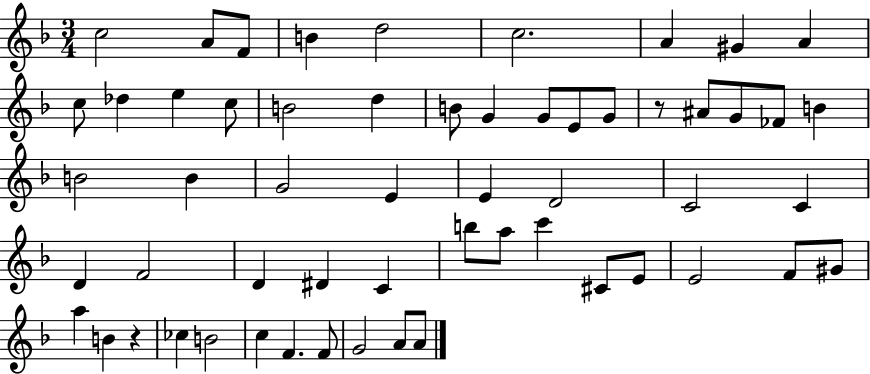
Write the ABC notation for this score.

X:1
T:
M:3/4
L:1/8
K:F
c4 A F | =B2 d4 | c6 | A2 ^G2 A2 |
c _d2 e2 c | =B4 d2 | =B G2 G E G | z ^A G _F =B2 |
=B4 =B2 | G4 E2 | E2 D4 | C4 C2 |
D2 F4 | D2 ^D2 C2 | =b a c'2 ^C E | E4 F ^G |
a2 =B2 z2 | _c2 =B4 | c2 F3 F | G4 A A |]